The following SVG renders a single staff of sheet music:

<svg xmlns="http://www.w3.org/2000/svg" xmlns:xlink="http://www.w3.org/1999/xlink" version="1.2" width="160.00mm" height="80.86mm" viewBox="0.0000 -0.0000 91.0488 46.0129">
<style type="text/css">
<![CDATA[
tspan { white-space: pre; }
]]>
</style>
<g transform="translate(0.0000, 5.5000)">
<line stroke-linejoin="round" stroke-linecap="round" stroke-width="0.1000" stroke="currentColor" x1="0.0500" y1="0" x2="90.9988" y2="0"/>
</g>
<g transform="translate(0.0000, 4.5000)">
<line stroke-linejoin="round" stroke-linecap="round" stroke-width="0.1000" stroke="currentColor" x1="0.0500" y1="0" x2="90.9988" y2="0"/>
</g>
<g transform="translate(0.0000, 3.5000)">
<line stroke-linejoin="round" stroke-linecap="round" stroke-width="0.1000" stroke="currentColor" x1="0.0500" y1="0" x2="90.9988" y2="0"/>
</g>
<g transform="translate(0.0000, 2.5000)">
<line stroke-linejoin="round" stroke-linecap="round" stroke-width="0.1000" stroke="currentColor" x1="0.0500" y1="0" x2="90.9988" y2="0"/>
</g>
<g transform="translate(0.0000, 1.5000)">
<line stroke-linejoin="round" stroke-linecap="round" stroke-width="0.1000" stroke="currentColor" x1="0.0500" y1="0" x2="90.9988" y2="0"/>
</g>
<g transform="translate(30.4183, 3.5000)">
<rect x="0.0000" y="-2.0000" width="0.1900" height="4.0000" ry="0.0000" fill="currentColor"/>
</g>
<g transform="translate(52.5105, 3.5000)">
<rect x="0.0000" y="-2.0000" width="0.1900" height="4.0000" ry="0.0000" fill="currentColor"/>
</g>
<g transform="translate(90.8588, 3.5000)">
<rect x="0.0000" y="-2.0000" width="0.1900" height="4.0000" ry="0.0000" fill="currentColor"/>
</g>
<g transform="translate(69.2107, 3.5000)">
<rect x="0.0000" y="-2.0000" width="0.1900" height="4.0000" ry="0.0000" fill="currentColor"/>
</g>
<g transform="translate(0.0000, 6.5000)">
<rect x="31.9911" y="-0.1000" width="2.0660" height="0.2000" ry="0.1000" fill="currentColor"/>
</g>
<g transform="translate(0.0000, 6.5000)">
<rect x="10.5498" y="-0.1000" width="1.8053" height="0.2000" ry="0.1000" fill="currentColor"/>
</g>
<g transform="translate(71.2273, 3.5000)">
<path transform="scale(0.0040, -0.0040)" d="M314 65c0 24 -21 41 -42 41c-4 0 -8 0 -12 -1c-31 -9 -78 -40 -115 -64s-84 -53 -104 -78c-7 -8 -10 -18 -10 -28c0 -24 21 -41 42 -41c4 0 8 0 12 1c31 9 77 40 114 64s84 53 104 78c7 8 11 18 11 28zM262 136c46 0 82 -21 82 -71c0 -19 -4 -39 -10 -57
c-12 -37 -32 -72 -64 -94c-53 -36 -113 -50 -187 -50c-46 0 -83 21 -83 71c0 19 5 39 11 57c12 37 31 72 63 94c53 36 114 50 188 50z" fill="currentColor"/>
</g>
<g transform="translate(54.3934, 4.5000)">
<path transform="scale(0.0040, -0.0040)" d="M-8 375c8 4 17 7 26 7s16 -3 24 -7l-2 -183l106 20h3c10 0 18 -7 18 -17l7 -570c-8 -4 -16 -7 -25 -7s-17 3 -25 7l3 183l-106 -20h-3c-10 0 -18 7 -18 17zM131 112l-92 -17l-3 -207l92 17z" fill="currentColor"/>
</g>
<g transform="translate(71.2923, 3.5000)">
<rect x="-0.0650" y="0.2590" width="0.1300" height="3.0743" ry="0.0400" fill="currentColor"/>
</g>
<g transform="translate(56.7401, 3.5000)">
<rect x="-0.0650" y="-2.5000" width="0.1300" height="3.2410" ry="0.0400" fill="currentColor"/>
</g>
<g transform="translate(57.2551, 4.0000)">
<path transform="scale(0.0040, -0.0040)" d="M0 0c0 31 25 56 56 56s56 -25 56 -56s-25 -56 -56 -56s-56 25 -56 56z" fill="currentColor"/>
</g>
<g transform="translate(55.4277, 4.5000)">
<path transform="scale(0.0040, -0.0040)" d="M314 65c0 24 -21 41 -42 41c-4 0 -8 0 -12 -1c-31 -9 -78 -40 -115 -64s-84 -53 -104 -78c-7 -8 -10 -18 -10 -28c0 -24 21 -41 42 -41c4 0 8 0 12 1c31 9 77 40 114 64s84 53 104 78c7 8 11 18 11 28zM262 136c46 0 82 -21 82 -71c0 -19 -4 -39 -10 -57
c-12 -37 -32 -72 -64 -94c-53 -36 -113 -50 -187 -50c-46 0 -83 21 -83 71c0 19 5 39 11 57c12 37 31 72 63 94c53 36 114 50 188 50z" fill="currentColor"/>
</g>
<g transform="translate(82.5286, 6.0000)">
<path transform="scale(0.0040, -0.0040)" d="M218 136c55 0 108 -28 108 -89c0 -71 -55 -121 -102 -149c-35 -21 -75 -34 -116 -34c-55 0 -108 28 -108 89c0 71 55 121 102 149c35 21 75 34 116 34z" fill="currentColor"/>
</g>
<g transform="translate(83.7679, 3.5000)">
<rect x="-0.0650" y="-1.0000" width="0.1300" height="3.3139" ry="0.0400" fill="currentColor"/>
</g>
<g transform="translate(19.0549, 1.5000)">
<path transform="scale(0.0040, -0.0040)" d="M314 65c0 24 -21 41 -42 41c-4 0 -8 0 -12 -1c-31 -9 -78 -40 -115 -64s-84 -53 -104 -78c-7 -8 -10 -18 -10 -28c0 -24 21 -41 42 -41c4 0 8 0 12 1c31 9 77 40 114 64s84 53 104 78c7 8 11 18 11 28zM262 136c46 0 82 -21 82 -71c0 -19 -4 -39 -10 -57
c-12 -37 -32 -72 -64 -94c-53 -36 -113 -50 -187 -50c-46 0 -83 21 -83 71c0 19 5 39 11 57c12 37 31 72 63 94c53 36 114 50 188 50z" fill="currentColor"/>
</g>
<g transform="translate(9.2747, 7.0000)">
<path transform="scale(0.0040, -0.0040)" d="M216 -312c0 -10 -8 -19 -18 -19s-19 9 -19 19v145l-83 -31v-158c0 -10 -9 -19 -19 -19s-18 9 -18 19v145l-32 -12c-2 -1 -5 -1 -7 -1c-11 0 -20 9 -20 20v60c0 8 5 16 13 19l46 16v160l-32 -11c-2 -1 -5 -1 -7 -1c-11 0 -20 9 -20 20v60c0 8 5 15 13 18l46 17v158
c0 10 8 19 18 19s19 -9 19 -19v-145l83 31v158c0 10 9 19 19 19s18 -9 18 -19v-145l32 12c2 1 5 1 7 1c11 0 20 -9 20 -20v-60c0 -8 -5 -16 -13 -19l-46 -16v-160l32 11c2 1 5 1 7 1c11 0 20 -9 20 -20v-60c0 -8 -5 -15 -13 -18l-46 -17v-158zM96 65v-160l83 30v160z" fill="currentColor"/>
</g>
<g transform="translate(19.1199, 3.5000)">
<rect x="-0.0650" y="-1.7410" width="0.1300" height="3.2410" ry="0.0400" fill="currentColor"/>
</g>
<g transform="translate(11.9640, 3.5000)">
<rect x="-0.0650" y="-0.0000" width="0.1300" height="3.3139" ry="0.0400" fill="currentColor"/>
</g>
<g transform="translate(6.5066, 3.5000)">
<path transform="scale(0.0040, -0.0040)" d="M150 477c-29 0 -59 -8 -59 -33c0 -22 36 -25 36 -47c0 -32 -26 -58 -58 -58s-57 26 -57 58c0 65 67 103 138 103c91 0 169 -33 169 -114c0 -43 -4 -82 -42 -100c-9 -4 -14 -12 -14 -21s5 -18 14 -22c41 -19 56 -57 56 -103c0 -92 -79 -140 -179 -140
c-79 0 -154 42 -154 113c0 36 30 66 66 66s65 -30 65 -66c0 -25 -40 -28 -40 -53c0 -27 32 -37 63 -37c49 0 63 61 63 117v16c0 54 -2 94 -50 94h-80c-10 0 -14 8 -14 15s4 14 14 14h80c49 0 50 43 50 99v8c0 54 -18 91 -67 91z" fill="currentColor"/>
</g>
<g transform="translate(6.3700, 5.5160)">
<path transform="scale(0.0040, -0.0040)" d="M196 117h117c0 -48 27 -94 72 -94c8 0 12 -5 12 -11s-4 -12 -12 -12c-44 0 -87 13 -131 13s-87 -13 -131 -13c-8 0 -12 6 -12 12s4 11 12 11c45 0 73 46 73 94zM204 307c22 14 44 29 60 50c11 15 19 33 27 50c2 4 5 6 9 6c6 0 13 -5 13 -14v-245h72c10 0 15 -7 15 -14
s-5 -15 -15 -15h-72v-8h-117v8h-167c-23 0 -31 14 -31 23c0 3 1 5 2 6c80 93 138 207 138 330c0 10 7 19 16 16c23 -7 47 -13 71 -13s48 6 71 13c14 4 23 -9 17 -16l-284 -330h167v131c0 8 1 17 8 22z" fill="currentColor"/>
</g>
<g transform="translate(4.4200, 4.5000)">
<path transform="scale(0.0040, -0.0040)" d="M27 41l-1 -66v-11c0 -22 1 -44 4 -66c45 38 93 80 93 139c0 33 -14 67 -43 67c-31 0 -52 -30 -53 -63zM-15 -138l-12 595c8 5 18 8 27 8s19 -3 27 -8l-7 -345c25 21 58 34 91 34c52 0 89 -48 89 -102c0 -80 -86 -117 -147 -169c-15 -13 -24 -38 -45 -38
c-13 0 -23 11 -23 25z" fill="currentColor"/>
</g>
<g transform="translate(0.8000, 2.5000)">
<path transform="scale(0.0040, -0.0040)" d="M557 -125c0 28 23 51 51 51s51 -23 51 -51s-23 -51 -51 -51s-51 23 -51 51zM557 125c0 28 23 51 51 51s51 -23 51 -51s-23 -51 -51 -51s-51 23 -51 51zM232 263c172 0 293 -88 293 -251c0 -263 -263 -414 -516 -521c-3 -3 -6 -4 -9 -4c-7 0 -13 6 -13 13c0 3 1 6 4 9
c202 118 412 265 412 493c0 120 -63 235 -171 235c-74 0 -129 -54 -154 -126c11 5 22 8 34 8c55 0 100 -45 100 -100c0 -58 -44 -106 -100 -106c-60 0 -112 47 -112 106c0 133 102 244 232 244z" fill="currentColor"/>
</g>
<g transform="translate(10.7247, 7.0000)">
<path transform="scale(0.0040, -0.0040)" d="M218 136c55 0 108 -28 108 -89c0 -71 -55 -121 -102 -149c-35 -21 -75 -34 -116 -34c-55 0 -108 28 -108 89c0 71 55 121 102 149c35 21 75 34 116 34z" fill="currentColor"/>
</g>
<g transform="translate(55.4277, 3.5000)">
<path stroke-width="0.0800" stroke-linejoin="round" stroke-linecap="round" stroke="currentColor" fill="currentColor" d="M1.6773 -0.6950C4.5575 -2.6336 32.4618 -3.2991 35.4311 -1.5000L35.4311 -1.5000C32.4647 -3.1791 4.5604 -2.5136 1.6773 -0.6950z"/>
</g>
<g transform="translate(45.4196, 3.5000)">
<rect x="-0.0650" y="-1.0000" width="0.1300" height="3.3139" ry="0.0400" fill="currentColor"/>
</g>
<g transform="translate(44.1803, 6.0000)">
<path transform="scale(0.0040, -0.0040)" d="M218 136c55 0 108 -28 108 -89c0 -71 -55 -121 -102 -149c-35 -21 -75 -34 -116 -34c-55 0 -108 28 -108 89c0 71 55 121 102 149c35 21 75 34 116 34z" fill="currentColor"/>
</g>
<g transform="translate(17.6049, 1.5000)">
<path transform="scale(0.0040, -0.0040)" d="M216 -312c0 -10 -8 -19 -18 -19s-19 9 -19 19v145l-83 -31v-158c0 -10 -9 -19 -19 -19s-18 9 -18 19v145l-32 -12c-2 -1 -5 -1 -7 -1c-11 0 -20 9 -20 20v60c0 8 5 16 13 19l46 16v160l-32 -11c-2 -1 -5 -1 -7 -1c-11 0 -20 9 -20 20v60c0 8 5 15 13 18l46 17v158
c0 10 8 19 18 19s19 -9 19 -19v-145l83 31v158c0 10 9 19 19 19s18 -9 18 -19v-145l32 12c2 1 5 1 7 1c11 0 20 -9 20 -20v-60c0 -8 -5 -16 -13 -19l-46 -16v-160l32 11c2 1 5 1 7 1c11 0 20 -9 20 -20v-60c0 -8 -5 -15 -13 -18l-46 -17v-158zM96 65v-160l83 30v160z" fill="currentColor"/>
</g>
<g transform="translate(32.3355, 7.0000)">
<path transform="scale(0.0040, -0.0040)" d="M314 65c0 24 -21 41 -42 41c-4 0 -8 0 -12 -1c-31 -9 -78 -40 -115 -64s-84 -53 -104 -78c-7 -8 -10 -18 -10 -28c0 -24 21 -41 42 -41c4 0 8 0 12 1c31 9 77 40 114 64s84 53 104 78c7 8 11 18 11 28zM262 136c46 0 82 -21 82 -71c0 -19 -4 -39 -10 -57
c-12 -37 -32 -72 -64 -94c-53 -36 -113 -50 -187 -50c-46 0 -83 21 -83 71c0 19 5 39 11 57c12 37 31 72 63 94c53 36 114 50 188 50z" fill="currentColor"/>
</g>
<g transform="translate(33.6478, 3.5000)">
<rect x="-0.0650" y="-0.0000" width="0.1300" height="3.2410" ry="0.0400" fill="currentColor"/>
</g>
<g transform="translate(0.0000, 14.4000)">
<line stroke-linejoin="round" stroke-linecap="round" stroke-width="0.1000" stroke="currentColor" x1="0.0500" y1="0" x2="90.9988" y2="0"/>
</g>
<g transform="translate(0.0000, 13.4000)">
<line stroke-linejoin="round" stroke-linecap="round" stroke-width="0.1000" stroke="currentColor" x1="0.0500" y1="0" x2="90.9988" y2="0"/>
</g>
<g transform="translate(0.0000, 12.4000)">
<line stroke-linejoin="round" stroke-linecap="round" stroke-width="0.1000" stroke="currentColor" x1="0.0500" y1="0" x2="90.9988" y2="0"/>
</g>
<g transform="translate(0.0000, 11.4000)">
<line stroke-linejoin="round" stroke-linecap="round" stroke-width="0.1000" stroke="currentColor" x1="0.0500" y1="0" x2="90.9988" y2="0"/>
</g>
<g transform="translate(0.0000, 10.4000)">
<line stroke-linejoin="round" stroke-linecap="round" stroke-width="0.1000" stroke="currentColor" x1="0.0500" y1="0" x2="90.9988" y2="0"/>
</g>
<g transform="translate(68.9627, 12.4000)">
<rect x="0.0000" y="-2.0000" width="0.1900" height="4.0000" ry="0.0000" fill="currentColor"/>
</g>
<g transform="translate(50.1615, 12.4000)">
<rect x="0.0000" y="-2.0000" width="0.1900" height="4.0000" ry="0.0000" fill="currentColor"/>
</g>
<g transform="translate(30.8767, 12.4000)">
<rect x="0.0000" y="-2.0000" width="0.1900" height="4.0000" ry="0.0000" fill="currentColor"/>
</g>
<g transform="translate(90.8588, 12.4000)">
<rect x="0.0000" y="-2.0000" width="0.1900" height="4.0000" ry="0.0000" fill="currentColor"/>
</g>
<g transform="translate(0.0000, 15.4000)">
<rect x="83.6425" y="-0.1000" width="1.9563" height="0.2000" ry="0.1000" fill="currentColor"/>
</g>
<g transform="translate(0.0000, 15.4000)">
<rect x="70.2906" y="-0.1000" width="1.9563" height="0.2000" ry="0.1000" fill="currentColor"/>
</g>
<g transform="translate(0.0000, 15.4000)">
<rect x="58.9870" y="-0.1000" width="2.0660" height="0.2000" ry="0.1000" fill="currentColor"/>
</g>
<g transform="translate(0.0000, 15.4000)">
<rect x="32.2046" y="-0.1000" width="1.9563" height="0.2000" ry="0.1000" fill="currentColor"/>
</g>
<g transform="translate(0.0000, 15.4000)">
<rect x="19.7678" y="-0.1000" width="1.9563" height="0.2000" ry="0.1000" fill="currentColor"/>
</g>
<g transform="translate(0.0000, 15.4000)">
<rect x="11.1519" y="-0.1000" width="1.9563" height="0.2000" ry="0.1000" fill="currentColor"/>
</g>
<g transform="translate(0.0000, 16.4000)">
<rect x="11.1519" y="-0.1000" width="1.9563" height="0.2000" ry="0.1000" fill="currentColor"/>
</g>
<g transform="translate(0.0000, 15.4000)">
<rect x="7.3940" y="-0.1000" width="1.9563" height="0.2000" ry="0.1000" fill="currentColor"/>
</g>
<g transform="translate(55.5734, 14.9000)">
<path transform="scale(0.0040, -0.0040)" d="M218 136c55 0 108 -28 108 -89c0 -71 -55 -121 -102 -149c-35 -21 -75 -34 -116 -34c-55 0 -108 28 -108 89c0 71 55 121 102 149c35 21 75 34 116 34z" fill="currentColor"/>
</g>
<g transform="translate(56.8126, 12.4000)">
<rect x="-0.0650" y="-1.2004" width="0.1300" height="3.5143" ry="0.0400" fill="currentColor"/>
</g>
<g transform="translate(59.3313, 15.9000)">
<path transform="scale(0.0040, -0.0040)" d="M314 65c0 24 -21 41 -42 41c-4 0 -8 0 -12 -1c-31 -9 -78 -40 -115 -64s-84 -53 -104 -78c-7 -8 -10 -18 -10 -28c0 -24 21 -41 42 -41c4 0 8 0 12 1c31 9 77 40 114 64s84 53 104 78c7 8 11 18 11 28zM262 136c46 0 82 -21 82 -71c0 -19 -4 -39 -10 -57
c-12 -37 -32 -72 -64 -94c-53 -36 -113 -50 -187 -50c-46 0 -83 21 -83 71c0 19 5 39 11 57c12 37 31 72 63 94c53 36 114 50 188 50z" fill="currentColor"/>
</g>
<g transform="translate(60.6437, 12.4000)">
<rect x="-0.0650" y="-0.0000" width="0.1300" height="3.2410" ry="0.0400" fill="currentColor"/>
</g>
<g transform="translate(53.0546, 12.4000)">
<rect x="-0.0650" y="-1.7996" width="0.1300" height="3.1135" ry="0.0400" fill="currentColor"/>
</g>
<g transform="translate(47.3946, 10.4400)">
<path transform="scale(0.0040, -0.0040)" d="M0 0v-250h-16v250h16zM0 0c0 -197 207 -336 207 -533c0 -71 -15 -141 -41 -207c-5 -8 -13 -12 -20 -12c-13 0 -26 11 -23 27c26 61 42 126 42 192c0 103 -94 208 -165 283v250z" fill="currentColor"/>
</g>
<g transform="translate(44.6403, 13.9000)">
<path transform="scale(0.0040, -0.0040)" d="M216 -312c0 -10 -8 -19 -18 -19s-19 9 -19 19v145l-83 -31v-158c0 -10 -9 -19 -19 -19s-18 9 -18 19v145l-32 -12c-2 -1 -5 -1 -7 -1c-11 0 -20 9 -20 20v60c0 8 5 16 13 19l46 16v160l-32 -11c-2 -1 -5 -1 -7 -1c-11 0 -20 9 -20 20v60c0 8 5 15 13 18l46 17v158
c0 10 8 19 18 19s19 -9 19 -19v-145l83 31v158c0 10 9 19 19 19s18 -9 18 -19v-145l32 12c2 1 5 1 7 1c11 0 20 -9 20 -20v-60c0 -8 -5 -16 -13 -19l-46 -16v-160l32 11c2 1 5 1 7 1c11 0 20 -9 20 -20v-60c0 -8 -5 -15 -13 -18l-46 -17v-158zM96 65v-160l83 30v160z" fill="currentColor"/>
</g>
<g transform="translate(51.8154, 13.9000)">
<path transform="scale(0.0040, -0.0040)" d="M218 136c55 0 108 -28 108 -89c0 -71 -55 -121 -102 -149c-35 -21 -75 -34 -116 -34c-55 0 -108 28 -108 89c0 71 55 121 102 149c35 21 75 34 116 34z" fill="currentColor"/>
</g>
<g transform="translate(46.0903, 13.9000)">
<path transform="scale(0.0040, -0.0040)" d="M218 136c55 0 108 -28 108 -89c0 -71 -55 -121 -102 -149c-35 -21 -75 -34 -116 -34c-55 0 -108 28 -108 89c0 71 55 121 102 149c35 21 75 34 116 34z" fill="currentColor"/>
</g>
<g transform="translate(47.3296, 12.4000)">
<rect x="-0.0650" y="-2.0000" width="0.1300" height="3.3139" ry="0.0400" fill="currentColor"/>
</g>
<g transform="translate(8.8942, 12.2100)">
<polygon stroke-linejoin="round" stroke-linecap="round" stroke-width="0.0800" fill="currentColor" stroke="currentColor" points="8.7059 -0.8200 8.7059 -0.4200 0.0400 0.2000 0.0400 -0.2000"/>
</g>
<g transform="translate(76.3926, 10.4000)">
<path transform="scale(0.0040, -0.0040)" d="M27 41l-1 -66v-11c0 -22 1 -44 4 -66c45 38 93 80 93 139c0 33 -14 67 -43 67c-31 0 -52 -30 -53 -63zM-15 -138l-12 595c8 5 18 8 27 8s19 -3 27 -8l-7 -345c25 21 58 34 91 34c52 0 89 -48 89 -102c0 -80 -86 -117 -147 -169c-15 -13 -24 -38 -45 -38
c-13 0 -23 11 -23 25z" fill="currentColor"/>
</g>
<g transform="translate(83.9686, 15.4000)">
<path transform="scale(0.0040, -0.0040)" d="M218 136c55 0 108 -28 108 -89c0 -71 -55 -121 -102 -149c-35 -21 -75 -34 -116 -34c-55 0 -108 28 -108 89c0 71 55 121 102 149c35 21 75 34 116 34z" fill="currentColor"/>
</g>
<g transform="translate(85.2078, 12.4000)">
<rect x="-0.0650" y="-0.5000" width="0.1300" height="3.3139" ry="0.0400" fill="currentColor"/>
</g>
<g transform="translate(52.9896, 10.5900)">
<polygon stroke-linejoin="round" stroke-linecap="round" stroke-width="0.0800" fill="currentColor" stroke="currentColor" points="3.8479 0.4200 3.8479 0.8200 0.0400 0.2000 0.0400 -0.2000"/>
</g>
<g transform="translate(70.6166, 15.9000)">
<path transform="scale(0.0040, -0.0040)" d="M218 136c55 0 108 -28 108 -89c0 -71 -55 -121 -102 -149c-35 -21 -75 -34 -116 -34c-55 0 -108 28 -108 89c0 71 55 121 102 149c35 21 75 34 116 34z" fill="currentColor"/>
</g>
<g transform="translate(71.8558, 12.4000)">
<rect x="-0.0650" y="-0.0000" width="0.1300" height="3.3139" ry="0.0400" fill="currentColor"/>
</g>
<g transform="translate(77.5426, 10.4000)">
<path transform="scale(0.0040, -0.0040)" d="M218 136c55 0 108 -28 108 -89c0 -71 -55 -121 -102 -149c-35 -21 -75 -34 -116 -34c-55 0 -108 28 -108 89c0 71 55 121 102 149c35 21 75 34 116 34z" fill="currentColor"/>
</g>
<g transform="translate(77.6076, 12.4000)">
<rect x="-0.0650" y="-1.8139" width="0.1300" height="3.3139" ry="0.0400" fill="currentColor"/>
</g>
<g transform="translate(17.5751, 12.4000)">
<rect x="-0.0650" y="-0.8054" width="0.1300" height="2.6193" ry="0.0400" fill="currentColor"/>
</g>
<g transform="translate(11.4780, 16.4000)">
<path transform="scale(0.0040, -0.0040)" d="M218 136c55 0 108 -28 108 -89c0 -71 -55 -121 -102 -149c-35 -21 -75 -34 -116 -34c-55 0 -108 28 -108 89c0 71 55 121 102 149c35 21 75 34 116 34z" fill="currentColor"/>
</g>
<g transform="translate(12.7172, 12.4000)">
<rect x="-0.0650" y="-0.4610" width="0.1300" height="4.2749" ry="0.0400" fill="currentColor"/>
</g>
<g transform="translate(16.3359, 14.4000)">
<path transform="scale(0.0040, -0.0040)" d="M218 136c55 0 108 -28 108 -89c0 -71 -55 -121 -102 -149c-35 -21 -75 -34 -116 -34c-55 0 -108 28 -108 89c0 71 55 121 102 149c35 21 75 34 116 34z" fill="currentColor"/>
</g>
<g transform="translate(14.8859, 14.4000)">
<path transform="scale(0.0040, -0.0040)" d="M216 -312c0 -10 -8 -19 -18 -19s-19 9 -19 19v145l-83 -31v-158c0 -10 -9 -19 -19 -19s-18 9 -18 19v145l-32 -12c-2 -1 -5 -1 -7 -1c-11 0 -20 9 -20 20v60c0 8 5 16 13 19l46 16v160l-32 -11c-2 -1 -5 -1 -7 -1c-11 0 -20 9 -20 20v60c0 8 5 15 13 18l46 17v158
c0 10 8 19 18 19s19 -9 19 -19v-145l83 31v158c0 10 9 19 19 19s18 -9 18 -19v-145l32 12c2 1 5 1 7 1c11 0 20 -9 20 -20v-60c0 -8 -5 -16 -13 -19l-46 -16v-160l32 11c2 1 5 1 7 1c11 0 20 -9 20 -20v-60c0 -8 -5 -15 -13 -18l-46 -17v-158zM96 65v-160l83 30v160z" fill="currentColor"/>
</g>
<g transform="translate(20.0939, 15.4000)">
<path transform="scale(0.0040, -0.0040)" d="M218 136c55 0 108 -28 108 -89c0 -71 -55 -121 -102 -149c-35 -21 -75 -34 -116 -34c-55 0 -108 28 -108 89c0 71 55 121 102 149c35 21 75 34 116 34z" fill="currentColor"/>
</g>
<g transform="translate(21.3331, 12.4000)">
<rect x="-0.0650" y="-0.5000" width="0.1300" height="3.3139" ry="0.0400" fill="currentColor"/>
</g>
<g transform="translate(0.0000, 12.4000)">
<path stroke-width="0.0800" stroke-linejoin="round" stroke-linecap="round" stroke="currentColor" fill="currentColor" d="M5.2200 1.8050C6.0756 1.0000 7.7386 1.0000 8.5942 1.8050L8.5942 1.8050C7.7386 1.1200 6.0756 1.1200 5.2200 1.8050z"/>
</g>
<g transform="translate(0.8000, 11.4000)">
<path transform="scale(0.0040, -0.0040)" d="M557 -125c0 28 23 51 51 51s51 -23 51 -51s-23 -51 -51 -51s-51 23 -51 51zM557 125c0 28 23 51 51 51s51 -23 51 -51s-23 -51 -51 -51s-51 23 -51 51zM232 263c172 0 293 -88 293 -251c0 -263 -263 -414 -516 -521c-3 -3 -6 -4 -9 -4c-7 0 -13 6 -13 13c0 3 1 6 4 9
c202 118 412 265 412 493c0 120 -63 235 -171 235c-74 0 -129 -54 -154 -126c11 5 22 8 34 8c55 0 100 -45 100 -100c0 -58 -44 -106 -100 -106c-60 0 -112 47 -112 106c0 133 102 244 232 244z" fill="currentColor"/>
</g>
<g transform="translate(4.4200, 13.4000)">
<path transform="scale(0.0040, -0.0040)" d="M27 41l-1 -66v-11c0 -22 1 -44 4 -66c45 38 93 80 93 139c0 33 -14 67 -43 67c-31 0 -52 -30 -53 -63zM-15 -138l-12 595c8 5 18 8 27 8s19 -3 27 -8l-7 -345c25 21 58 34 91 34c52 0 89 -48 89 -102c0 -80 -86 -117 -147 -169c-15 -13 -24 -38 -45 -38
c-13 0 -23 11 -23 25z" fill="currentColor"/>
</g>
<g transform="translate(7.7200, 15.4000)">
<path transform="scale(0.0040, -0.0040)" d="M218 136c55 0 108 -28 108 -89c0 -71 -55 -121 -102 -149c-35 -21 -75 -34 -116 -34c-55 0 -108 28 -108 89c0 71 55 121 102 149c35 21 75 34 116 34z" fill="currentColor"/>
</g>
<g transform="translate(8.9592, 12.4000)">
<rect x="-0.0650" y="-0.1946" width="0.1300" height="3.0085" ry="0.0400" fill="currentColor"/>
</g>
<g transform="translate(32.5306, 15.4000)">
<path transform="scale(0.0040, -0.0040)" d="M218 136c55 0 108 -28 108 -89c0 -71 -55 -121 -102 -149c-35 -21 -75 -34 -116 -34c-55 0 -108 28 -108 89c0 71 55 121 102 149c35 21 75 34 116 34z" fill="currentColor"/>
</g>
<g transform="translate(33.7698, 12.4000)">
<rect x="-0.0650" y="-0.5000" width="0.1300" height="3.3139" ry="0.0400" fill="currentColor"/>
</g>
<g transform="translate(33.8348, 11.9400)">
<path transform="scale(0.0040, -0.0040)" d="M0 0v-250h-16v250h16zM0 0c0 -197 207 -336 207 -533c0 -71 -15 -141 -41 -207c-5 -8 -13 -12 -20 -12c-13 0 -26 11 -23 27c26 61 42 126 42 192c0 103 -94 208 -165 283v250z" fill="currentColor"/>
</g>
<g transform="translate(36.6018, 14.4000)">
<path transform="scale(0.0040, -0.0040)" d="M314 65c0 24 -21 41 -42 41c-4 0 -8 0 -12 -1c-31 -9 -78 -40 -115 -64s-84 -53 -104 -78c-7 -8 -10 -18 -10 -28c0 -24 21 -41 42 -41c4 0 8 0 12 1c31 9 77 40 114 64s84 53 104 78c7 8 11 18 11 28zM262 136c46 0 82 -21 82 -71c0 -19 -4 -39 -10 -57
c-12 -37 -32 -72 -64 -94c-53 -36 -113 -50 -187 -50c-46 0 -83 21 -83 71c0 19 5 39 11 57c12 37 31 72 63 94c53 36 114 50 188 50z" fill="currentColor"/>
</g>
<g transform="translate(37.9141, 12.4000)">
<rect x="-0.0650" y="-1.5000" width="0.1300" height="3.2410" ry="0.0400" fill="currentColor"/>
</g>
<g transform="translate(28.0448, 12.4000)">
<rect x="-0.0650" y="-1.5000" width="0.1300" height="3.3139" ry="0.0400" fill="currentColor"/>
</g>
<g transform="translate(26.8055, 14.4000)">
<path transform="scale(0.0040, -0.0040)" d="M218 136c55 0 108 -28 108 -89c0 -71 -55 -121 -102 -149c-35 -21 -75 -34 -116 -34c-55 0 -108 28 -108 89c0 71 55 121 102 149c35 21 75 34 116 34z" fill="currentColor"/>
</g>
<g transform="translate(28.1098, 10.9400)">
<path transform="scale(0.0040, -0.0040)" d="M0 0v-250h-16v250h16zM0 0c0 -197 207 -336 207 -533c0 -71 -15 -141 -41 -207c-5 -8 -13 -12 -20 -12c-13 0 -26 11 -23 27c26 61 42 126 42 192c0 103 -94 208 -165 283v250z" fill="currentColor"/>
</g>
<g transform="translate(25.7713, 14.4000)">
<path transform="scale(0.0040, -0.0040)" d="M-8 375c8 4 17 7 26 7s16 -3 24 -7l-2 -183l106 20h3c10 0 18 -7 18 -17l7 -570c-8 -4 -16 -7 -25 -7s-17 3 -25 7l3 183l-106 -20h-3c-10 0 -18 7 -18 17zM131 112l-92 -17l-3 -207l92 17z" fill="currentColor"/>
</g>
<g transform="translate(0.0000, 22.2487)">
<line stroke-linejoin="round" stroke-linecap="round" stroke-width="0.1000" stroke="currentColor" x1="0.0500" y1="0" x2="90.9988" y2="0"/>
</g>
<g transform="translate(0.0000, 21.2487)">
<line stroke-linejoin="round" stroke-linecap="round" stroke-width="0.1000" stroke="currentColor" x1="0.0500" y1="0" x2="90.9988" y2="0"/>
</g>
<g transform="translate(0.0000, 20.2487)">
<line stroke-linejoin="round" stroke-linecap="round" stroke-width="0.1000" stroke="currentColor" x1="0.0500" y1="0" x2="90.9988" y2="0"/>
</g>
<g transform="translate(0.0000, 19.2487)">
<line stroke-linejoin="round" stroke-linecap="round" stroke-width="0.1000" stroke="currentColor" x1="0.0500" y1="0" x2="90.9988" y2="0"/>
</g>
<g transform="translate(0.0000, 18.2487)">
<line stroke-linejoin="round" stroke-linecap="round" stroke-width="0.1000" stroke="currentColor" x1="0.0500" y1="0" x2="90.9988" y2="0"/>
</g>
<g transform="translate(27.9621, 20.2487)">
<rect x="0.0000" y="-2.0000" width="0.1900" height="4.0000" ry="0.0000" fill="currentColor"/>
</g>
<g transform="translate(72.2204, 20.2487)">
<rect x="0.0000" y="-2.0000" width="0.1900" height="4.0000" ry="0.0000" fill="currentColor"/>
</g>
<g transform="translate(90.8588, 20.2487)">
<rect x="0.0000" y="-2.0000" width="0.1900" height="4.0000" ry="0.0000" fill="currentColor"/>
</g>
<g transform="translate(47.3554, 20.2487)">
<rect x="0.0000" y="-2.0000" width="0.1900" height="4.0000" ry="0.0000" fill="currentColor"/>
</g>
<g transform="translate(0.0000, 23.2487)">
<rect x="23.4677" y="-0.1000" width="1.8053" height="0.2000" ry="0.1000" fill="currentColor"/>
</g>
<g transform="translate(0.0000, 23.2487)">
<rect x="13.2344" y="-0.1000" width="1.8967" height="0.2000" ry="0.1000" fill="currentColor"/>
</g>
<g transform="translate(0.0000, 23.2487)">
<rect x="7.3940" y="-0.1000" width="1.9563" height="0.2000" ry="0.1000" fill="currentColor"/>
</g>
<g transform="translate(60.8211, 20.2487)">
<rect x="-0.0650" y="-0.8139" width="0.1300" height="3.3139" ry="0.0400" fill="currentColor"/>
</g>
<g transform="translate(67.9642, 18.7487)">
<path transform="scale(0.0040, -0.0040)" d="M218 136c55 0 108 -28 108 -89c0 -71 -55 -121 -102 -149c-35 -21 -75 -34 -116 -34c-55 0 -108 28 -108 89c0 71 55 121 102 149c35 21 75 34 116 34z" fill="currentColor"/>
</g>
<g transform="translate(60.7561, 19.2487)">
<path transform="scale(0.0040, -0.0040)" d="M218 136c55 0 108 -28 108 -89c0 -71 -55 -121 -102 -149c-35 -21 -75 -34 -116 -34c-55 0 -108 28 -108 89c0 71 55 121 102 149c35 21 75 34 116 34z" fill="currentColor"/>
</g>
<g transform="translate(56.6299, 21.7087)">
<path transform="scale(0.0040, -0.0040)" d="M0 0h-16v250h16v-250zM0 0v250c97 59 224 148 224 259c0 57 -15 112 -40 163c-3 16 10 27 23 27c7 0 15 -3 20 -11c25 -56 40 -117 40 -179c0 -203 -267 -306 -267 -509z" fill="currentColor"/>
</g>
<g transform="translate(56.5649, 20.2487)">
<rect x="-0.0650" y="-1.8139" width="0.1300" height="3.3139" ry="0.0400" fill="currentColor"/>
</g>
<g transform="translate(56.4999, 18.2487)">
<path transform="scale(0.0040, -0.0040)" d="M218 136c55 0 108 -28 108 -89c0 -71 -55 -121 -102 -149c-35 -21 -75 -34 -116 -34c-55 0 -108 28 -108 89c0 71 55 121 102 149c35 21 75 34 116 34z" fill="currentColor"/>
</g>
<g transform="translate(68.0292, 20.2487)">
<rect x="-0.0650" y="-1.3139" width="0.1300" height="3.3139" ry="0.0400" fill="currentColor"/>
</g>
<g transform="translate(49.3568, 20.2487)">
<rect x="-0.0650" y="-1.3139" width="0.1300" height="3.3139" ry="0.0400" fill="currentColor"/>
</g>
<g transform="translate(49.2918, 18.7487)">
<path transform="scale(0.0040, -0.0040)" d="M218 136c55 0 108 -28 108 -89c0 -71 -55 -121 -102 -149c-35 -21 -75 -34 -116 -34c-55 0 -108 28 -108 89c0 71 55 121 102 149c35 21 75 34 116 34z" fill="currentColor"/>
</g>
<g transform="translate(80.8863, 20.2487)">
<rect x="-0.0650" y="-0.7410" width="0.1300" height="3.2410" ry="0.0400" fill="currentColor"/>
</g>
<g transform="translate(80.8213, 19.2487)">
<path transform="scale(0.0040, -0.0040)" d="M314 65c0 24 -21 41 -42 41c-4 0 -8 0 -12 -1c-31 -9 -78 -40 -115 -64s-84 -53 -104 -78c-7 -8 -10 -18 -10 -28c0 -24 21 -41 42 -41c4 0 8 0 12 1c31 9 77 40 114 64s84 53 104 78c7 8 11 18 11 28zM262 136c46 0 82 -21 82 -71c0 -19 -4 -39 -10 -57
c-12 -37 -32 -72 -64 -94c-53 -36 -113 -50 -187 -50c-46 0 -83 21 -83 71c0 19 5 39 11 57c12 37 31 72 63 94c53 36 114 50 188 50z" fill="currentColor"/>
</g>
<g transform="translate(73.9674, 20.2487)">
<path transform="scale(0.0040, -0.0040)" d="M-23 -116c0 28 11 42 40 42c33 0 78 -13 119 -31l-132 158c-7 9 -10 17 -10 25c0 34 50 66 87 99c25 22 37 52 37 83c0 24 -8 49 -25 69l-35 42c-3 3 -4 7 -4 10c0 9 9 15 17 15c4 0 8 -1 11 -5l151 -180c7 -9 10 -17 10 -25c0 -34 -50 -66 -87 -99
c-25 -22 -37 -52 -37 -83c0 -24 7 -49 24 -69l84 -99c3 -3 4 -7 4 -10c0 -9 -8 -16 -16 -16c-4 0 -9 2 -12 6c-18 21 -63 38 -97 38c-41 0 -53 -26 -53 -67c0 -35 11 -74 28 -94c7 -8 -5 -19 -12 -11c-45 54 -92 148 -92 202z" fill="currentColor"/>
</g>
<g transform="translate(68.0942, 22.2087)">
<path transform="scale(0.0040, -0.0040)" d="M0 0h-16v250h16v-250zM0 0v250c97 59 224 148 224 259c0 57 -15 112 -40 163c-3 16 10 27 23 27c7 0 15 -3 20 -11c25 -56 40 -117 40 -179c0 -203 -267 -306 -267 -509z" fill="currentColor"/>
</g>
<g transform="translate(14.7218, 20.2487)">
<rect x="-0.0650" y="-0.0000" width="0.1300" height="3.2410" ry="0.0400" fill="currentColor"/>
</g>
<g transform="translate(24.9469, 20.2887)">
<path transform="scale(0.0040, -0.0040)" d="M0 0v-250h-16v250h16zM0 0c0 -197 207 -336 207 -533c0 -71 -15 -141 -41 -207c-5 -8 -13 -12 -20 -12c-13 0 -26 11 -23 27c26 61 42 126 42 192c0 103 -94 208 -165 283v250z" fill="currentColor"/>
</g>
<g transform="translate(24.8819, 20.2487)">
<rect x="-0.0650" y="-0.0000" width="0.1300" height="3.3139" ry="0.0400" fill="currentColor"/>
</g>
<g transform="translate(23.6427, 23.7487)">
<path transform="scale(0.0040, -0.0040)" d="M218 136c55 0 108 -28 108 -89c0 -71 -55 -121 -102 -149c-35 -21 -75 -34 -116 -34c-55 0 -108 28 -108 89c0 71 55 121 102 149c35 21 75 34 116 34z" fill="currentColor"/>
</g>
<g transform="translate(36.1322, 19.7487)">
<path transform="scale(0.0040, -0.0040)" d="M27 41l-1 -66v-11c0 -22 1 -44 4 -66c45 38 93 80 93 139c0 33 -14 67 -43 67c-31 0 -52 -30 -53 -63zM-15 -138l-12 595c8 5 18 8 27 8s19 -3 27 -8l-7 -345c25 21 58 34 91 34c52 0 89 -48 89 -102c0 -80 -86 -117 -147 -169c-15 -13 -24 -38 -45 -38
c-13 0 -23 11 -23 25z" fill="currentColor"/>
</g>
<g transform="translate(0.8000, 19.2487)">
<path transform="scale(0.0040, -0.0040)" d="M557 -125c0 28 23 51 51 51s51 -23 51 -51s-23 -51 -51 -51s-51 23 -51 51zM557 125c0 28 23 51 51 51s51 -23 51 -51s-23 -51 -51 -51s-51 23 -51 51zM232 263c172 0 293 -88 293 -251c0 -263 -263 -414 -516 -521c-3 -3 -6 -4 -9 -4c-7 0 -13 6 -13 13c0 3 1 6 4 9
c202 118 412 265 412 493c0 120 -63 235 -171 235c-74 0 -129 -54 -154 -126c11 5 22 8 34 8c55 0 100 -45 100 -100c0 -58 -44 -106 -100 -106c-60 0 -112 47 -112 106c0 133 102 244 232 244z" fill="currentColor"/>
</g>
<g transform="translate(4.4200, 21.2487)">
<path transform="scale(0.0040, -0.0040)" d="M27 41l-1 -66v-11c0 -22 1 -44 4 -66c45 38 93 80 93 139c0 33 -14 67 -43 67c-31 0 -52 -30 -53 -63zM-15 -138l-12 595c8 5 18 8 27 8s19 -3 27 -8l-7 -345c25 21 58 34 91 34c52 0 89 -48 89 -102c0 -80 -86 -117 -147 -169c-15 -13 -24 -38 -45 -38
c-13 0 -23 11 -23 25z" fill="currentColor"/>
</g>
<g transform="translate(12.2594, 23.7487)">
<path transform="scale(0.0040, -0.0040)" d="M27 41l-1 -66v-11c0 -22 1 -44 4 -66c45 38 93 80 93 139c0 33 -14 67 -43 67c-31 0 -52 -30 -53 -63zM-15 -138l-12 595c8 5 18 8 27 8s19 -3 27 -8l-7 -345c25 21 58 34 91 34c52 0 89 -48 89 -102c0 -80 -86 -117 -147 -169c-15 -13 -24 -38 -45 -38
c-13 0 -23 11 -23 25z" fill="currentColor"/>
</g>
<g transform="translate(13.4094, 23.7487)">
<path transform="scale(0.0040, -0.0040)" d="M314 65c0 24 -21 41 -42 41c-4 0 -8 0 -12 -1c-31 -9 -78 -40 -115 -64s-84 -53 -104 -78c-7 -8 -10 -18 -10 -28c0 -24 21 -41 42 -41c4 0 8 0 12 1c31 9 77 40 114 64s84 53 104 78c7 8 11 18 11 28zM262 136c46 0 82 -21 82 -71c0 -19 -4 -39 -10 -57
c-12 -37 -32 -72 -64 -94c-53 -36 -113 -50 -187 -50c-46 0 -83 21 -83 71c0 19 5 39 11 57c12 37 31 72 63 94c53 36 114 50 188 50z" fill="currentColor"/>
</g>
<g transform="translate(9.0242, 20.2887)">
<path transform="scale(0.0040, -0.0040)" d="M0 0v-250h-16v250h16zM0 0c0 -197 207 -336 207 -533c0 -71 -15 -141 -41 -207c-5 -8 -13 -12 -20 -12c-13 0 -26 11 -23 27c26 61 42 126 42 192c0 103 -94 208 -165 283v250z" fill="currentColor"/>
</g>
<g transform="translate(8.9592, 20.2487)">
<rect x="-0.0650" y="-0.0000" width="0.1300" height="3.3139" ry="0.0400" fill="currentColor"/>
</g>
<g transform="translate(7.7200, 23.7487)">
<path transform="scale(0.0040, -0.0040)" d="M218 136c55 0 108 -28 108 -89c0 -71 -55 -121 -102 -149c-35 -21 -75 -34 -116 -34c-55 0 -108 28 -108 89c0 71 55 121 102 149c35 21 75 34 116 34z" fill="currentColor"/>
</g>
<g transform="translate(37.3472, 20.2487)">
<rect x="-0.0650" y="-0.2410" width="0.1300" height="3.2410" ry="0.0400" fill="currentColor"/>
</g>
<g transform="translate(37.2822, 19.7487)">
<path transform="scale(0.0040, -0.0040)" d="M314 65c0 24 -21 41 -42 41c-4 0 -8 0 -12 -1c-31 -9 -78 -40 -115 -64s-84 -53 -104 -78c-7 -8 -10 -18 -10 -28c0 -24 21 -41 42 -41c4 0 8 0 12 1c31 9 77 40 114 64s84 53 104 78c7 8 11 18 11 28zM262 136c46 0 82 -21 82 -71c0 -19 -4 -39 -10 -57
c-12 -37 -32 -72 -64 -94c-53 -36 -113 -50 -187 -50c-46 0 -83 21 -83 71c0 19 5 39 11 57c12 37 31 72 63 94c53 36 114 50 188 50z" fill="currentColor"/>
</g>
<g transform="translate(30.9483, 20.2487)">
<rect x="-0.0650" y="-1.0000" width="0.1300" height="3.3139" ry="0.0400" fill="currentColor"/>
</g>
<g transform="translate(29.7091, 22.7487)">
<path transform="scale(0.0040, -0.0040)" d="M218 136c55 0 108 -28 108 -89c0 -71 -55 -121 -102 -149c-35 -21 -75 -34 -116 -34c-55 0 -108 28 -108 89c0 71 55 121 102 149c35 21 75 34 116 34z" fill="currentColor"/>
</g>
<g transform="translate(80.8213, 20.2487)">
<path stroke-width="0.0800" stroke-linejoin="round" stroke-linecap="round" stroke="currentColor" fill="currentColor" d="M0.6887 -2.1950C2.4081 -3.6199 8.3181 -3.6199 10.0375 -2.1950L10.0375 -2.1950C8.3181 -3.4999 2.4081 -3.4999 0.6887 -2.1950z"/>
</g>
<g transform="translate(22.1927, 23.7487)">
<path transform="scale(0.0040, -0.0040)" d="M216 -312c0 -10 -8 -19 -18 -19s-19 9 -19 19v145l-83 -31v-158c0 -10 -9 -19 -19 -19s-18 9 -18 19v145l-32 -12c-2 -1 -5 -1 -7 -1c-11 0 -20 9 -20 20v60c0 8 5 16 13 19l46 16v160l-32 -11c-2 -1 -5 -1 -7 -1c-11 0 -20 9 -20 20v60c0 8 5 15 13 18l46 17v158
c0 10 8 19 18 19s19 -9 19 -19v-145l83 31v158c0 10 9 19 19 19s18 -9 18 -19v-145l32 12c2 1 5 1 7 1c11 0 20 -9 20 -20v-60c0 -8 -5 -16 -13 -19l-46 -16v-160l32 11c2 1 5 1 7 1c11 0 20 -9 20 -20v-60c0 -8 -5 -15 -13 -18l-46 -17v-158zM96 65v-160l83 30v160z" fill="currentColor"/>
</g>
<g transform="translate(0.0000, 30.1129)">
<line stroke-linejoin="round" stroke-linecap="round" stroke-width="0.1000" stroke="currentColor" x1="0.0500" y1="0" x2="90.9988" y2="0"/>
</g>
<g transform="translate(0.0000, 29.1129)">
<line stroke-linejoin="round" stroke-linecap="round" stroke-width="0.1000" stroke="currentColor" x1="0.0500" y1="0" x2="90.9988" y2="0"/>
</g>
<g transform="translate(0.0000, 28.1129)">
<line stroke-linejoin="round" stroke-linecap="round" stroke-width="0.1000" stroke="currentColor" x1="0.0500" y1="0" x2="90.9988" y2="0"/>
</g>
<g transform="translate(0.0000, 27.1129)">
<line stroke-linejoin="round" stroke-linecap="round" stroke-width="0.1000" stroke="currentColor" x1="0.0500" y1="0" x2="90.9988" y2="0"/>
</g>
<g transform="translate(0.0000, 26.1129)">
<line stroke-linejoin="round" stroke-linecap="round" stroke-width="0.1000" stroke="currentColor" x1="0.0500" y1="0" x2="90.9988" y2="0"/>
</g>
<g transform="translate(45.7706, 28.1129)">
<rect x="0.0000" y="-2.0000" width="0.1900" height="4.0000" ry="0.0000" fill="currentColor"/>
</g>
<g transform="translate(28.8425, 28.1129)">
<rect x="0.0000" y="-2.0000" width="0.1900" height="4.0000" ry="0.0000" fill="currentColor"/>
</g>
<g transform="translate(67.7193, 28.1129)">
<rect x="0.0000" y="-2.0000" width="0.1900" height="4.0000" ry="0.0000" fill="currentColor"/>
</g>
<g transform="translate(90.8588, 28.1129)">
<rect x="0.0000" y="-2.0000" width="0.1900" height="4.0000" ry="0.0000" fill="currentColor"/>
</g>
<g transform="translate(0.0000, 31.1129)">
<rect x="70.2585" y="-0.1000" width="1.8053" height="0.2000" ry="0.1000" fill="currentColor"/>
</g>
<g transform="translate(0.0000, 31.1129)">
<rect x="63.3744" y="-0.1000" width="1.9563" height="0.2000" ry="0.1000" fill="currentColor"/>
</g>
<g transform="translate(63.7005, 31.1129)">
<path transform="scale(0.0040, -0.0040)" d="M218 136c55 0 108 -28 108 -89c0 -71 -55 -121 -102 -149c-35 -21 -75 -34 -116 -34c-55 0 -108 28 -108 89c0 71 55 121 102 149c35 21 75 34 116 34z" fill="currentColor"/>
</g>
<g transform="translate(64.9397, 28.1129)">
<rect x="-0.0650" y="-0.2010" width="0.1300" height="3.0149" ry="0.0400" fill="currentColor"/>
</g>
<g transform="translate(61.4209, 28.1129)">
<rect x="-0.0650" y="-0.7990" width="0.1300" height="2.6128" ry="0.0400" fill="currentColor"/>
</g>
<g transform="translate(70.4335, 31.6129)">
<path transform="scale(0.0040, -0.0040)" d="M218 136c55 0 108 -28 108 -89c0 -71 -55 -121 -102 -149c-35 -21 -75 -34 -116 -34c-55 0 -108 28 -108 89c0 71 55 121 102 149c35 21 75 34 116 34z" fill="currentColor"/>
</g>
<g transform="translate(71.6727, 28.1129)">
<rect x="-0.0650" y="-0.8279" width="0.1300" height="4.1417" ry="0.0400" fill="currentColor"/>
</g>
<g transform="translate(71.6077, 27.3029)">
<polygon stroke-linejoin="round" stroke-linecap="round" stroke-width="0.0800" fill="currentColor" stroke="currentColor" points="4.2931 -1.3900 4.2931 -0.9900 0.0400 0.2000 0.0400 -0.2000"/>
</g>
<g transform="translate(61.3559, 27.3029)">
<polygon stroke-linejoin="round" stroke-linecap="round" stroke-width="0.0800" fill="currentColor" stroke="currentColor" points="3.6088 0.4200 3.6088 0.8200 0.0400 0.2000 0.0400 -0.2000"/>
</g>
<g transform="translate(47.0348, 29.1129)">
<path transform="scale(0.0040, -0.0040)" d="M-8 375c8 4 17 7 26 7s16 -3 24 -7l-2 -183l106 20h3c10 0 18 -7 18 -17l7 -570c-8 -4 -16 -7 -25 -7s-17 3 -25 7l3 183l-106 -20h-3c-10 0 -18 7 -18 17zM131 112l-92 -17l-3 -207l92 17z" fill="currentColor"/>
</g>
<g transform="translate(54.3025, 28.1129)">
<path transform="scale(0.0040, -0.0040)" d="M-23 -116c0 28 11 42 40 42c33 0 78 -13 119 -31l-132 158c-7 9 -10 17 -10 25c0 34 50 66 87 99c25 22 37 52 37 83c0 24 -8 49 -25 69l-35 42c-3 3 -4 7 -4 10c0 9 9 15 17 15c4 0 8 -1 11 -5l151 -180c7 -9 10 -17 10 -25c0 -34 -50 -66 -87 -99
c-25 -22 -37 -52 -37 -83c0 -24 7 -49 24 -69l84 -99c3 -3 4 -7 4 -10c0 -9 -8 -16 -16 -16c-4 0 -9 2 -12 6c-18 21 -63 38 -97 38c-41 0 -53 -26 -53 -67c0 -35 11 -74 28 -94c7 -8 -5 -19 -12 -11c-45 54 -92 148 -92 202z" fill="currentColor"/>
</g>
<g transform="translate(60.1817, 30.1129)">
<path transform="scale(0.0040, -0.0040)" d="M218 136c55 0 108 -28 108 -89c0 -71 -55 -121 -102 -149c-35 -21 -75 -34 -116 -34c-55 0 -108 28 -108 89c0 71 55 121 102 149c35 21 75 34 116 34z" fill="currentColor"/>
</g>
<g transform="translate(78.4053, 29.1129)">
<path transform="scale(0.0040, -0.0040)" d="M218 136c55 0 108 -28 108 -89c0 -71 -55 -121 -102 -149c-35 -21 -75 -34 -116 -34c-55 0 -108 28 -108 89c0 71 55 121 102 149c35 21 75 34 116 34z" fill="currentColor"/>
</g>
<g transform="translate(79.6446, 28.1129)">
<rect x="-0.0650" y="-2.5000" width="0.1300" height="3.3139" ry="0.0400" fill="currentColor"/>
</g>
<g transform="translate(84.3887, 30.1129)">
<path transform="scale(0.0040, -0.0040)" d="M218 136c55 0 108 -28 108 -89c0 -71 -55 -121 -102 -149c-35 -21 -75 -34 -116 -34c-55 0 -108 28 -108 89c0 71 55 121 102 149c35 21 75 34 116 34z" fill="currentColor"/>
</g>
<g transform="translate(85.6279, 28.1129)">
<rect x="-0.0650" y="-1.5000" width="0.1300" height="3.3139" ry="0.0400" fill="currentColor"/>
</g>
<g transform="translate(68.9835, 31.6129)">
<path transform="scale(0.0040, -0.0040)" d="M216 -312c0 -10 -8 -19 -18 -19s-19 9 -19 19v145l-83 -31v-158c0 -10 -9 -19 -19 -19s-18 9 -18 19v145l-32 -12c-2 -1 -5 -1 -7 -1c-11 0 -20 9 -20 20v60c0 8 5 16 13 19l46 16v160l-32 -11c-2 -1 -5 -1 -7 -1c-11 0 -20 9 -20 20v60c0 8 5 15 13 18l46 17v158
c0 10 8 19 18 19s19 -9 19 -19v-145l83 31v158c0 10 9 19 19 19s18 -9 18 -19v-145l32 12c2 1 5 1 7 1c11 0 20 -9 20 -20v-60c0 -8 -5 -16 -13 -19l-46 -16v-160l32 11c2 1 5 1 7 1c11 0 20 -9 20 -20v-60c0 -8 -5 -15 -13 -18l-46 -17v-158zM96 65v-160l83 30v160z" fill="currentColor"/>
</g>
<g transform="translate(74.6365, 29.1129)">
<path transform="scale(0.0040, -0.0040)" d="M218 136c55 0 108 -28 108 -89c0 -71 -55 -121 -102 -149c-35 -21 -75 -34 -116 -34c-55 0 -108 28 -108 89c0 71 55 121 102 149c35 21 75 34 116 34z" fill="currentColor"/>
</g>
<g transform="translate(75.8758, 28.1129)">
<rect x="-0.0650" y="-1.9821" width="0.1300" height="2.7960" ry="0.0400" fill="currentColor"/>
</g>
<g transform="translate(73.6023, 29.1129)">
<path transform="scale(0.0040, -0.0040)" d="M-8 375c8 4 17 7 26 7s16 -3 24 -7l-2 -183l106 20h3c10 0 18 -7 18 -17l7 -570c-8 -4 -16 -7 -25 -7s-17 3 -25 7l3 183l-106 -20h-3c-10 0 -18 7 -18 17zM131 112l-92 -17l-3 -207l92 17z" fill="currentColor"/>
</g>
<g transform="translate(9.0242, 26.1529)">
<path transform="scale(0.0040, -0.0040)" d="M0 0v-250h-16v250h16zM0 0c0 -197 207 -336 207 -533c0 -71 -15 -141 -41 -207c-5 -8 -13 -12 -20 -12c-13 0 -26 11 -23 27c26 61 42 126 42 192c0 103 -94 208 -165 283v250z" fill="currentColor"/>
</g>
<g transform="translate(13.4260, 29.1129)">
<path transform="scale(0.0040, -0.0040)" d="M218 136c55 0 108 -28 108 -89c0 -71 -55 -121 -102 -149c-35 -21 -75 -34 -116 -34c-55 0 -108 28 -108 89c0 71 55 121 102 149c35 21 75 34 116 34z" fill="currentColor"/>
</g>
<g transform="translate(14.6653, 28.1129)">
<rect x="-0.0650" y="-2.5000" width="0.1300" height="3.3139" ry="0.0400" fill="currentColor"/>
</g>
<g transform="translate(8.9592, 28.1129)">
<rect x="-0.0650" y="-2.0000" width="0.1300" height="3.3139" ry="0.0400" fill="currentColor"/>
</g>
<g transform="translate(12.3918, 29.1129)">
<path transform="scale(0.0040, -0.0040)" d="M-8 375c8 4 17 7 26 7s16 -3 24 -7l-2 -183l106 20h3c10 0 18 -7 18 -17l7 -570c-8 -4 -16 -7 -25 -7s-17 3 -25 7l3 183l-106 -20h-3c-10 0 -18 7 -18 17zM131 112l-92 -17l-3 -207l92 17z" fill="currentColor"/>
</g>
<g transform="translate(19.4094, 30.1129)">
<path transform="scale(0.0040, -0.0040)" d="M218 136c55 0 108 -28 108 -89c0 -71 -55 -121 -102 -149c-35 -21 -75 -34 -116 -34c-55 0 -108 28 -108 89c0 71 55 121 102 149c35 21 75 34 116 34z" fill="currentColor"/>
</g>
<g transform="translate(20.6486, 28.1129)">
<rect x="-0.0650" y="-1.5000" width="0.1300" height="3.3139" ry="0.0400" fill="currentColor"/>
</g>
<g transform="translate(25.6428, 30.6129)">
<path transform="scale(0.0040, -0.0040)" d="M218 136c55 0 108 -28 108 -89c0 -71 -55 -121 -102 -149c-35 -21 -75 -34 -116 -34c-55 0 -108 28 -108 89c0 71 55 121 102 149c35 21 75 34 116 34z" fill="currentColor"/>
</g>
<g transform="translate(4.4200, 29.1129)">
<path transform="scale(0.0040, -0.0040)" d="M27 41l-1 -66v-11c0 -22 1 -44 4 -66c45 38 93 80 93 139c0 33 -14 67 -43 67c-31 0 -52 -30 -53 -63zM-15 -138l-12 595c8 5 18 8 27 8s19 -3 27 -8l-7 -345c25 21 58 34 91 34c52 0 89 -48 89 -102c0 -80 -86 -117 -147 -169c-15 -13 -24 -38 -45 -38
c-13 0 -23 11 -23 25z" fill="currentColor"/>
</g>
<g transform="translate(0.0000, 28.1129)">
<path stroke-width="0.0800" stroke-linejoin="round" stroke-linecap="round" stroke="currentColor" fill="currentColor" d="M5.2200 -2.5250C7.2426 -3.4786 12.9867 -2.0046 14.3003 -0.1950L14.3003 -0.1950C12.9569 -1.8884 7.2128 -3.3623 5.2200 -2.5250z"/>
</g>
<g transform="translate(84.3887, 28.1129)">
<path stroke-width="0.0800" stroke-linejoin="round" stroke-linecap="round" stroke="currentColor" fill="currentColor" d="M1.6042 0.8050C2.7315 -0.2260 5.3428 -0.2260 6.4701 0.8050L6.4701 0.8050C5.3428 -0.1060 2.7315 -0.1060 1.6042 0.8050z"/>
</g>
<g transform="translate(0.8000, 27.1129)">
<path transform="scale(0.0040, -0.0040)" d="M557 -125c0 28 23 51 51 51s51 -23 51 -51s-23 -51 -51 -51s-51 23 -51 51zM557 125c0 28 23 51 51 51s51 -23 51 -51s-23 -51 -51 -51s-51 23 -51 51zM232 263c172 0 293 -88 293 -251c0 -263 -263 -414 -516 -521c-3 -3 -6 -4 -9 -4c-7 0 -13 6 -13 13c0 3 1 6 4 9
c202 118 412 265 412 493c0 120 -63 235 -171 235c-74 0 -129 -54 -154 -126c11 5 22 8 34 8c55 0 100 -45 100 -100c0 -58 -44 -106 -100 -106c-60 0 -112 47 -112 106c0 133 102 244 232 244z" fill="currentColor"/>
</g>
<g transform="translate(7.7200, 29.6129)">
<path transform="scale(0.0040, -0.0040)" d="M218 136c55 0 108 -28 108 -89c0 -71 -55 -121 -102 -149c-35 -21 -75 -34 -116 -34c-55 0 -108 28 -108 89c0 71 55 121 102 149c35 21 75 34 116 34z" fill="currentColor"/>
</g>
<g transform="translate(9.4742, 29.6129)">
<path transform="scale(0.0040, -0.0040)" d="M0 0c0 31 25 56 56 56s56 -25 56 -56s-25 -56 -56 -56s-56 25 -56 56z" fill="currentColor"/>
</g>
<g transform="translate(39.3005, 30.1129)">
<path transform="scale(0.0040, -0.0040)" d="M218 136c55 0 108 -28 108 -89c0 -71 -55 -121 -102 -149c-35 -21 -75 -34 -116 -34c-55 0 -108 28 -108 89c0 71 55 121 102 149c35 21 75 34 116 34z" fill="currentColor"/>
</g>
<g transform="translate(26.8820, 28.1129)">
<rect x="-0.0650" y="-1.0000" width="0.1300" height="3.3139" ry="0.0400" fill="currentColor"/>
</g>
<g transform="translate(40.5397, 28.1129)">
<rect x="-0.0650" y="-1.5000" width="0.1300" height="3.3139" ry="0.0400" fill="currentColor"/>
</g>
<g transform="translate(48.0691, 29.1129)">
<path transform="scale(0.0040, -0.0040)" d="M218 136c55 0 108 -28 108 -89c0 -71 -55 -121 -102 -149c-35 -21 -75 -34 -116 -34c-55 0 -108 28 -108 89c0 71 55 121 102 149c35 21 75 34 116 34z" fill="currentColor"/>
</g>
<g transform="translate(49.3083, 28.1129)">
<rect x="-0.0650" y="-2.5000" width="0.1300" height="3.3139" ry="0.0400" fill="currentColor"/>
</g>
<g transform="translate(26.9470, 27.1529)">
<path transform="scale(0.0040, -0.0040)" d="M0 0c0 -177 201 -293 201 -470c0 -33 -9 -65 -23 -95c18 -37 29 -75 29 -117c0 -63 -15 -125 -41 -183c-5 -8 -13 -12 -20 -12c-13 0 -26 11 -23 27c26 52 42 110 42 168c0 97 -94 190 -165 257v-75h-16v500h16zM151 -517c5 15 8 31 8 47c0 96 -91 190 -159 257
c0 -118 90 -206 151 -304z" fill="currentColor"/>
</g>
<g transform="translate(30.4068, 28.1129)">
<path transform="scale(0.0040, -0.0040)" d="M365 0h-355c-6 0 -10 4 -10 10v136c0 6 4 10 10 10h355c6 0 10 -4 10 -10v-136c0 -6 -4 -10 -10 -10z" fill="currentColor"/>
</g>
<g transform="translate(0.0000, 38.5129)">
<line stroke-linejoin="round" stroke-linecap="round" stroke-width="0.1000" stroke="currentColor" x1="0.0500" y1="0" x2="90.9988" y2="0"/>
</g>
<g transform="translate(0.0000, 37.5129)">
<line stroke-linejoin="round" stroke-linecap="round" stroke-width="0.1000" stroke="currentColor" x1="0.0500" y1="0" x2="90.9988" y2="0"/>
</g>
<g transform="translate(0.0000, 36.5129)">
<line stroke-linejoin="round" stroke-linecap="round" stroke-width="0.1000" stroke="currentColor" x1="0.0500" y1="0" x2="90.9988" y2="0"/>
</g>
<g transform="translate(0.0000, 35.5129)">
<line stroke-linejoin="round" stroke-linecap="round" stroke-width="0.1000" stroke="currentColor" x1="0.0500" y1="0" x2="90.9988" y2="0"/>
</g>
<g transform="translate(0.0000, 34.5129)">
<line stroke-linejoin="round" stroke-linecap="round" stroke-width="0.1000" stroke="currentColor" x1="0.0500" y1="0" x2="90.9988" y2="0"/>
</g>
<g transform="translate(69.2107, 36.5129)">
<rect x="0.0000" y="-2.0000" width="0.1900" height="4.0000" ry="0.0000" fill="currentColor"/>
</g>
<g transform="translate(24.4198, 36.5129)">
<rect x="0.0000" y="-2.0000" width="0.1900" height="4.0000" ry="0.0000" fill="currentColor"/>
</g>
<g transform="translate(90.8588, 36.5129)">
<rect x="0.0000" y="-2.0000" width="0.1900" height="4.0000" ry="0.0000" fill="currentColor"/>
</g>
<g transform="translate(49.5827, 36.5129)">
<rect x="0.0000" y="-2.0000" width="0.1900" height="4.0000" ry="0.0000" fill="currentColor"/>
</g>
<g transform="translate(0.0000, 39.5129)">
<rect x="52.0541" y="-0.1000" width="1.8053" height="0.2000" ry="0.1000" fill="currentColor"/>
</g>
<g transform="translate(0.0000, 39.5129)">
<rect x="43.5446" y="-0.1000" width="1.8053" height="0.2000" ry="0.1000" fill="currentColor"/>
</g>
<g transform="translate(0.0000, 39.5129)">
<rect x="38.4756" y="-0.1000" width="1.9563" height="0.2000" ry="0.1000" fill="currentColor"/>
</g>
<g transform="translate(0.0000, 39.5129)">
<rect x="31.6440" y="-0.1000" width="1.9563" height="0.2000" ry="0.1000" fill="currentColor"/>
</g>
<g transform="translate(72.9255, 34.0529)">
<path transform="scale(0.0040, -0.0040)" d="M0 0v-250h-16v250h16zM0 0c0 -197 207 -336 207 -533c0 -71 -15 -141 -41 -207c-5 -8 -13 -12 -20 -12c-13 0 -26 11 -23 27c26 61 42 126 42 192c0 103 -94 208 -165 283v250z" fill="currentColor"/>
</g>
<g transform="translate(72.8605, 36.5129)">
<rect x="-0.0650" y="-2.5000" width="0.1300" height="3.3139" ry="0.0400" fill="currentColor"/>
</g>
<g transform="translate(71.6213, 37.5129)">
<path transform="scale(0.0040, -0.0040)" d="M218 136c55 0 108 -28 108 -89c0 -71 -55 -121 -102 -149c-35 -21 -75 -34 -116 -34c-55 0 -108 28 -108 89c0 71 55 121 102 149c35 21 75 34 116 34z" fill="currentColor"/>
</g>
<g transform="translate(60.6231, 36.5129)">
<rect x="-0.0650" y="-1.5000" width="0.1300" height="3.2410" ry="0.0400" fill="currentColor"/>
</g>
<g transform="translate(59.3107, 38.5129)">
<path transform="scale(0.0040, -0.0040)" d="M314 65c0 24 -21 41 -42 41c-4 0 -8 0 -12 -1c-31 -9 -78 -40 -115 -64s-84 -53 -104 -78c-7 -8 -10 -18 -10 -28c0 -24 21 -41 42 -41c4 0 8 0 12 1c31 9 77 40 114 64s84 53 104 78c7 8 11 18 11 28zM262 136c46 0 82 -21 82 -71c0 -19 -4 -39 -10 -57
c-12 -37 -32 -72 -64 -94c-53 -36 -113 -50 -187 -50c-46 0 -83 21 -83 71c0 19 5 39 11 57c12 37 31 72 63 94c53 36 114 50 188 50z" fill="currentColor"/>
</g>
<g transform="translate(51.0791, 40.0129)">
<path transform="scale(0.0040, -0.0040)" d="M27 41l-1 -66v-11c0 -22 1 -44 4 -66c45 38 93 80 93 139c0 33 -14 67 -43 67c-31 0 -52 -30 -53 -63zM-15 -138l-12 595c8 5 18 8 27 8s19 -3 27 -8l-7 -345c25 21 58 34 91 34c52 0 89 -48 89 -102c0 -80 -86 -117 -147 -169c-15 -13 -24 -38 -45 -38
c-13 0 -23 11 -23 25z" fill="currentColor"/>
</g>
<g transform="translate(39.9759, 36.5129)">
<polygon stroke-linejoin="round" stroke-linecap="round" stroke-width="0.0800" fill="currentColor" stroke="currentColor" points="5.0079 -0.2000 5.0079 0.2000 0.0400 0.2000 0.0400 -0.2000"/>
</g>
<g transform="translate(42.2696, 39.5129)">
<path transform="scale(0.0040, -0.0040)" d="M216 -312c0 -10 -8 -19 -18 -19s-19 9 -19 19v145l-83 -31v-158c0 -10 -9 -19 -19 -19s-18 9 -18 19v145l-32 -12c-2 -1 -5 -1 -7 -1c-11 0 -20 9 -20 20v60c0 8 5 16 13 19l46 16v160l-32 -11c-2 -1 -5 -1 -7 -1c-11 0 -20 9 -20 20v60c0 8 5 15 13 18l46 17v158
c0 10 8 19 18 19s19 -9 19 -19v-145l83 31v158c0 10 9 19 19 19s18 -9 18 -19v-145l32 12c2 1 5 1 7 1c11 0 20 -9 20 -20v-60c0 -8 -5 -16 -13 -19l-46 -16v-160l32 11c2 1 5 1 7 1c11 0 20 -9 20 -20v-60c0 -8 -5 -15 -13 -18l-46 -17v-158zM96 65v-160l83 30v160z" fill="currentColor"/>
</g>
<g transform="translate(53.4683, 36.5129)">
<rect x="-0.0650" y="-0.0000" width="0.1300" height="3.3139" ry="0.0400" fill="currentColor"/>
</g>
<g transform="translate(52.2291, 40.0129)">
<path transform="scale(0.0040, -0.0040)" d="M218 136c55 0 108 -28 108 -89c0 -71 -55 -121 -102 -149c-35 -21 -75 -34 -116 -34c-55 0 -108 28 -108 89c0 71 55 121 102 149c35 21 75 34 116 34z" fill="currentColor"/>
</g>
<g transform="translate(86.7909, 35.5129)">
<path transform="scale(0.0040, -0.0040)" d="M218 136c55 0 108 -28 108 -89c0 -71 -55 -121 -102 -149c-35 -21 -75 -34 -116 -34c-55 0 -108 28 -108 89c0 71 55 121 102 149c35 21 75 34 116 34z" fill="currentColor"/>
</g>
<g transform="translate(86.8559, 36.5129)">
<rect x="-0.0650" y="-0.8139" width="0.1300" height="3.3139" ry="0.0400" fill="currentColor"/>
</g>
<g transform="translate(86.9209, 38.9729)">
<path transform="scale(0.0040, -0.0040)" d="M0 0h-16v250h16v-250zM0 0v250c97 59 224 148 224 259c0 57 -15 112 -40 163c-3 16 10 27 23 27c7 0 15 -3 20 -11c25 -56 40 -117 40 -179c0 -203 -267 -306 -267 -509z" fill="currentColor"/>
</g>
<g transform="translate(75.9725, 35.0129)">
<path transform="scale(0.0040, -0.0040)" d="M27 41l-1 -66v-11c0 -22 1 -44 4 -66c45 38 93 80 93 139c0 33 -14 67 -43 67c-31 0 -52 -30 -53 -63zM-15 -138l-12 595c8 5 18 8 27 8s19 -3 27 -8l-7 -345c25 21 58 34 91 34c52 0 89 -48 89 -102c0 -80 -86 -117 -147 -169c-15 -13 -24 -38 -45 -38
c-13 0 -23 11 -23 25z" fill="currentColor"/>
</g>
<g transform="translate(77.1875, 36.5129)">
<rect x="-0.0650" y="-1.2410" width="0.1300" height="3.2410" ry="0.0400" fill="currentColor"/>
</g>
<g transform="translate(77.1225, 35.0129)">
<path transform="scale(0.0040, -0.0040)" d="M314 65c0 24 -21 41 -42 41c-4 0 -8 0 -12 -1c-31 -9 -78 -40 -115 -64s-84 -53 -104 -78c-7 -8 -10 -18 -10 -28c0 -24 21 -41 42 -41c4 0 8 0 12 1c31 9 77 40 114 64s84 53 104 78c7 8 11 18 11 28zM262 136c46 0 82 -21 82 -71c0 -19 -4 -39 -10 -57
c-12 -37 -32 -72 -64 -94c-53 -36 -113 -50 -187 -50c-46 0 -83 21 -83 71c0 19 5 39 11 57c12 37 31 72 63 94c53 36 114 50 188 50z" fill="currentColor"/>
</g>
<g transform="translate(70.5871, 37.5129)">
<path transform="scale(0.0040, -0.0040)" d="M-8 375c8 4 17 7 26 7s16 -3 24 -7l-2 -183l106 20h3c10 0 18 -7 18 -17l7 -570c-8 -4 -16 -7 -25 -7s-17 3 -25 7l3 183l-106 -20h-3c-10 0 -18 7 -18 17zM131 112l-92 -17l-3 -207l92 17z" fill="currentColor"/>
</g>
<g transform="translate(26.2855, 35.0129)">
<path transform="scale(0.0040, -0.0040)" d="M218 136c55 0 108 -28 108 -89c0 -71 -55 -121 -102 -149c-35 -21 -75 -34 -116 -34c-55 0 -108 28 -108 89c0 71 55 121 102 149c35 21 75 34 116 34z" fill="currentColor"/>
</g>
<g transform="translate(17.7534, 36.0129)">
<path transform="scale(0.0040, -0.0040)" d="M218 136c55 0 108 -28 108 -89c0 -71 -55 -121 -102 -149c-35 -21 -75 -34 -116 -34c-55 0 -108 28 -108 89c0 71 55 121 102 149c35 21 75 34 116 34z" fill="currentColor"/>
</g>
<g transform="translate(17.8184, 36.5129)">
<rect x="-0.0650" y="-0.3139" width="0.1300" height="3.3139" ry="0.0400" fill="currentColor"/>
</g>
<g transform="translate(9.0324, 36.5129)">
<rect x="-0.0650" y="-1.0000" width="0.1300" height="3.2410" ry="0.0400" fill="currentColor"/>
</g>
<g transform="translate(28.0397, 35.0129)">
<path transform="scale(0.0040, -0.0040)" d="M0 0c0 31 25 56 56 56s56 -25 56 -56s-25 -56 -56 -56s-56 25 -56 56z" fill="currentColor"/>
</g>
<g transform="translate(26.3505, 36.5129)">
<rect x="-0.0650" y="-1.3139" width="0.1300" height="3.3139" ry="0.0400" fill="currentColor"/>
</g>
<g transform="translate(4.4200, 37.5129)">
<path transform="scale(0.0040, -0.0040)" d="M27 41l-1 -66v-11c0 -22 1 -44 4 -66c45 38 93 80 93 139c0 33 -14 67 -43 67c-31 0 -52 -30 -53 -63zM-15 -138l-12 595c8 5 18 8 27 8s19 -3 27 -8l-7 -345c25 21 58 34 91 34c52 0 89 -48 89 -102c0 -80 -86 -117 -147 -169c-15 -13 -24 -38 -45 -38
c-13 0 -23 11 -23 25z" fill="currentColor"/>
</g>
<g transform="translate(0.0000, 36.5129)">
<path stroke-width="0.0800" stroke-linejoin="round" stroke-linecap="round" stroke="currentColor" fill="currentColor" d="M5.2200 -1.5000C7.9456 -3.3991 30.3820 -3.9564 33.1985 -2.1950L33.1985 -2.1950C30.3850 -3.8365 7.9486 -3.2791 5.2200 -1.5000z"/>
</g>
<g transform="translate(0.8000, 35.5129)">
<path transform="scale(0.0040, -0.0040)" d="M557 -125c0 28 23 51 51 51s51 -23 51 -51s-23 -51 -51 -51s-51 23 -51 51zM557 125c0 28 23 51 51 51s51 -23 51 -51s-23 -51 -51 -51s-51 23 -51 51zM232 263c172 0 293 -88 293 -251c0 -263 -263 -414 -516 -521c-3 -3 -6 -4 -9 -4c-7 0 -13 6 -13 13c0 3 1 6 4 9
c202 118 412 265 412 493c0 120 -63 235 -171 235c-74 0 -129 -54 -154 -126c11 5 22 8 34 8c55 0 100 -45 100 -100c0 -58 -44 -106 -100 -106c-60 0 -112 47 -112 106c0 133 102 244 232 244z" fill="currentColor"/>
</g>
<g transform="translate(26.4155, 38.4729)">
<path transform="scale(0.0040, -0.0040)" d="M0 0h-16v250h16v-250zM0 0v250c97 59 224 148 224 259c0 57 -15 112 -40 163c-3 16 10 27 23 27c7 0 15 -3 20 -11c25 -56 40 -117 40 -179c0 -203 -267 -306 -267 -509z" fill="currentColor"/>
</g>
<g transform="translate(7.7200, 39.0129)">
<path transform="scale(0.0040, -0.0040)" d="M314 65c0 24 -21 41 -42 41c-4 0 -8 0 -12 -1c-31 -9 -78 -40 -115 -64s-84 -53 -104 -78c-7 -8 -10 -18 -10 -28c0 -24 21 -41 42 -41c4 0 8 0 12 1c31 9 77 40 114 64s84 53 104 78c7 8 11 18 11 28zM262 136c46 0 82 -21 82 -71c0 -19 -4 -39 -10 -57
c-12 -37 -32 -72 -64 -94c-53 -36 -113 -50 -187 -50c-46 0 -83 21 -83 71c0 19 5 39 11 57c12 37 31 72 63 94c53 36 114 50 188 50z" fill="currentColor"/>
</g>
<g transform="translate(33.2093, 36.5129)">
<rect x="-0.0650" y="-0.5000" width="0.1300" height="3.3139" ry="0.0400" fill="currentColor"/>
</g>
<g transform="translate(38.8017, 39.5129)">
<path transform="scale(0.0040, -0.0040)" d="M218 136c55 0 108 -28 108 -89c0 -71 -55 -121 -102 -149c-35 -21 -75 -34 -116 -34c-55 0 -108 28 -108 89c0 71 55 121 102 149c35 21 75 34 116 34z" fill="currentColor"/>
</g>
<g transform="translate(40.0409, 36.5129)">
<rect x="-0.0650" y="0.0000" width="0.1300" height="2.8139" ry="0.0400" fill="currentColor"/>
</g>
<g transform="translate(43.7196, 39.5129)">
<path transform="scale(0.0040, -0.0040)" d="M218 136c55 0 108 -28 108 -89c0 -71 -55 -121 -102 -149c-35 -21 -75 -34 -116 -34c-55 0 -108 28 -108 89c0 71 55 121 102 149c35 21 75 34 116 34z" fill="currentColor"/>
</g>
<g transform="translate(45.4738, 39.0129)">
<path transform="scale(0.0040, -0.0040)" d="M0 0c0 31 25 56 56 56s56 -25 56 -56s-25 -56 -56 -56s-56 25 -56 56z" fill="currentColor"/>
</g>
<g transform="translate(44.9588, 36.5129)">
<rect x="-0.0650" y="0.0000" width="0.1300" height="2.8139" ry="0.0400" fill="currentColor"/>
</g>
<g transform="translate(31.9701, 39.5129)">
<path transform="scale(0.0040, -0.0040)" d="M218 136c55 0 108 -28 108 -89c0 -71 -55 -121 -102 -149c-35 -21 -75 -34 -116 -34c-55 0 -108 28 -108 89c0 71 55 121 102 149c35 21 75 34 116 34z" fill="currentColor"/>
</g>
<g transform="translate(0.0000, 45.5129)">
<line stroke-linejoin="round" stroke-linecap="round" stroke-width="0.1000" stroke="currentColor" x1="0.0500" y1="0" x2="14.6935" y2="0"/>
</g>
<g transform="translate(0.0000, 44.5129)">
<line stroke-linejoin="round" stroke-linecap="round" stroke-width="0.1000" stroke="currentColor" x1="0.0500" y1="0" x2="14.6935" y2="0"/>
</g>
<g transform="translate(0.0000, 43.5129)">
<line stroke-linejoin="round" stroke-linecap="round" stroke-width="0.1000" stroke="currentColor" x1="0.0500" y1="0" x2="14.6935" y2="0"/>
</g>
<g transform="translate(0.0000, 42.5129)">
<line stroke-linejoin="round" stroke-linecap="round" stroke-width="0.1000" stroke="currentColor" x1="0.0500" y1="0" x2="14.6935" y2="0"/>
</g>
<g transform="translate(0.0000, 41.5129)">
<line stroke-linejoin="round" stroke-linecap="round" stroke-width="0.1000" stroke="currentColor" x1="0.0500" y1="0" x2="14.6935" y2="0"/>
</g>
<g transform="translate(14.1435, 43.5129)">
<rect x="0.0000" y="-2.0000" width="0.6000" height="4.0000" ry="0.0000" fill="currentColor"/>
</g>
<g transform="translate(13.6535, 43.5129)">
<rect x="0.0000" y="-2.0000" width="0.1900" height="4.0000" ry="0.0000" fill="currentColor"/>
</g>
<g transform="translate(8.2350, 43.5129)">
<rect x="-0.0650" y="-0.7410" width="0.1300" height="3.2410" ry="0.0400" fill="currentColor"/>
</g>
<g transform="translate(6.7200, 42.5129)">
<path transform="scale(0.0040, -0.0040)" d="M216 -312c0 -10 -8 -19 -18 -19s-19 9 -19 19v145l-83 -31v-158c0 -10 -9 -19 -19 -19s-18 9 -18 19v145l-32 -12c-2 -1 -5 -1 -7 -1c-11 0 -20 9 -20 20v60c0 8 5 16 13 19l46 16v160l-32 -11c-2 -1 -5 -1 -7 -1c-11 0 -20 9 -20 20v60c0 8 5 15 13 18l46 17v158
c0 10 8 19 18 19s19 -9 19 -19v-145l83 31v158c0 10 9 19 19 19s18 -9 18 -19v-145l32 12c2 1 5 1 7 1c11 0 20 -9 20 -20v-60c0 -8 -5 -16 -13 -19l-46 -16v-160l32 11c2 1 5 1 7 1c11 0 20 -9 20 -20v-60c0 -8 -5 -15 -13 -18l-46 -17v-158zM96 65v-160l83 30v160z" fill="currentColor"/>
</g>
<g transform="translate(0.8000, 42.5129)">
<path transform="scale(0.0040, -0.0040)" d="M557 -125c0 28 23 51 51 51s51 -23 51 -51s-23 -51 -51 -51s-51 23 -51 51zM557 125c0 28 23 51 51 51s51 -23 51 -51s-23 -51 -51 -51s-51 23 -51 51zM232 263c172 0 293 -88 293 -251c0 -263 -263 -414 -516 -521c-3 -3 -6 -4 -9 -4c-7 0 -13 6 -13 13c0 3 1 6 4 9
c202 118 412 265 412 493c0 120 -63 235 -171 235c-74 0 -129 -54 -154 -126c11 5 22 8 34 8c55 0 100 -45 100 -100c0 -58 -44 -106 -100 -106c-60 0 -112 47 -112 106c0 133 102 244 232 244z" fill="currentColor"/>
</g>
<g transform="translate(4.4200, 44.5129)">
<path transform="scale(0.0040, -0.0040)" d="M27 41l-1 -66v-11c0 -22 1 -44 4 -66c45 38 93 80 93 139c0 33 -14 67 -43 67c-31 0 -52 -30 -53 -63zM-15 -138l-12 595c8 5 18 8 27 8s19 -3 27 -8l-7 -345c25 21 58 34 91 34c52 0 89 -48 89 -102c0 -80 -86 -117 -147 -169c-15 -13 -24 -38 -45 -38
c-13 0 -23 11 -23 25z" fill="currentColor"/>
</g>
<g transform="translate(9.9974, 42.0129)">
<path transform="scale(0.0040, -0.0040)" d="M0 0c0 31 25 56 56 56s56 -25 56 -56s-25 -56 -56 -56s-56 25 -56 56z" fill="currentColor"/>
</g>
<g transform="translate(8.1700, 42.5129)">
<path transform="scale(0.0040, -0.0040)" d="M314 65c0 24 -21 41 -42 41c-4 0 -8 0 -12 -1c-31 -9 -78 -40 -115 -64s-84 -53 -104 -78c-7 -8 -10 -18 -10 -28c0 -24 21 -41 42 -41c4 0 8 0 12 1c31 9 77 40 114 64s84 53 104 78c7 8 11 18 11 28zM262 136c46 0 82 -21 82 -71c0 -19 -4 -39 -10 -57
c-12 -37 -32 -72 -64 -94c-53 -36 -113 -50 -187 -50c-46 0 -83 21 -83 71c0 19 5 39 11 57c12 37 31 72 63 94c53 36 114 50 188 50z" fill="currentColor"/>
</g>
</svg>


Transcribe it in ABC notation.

X:1
T:
M:3/4
L:1/8
K:F clef=bass
^D,,2 ^A,4 | D,,4 F,,2 | (=B,,6 | D,4 F,,2 |
E,,) C,, ^G,, E,,2 =G,, | E,, G,,4 ^A,, | A,, F,, D,,4 | D,,2 _A,2 E,,2 |
D,, _D,,4 ^D,, | F,,2 _E,4 | G,2 A, F,2 G, | z2 (F,4 |
A,,3/2 =B,,2) G,,2 F,,/2 | z4 G,,2 | =B,,2 z2 G,, E,, | ^D,, =B,, =B,,2 (G,,2 |
F,,4 E,2 | G,3/2 E,,2) E,, ^E,,3/2 | _D,,2 G,,4 | =B,, _G,4 F, |
^F,6 |]